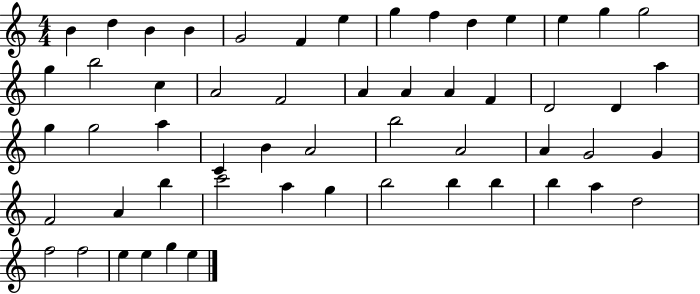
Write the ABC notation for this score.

X:1
T:
M:4/4
L:1/8
K:C
B2 d2 B2 B2 | G4 F2 e2 | g2 f2 d2 e2 | e2 g2 g4 |
g2 b4 c2 | A4 F4 | A2 A2 A2 F2 | D4 D2 a2 |
g2 g4 a2 | C2 B2 A4 | b4 A4 | A2 G4 G2 |
F4 A2 b2 | c'4 a2 g2 | b4 b2 b2 | b2 a2 d4 |
f4 f4 | e2 e2 g2 e2 |]